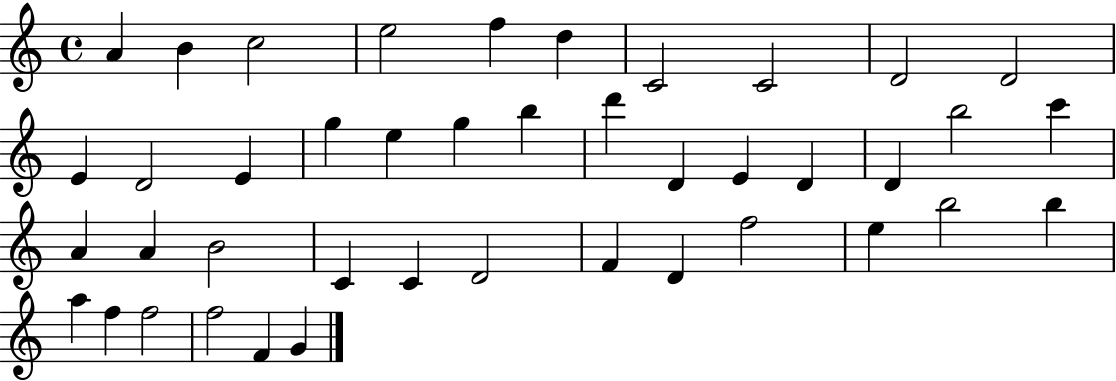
{
  \clef treble
  \time 4/4
  \defaultTimeSignature
  \key c \major
  a'4 b'4 c''2 | e''2 f''4 d''4 | c'2 c'2 | d'2 d'2 | \break e'4 d'2 e'4 | g''4 e''4 g''4 b''4 | d'''4 d'4 e'4 d'4 | d'4 b''2 c'''4 | \break a'4 a'4 b'2 | c'4 c'4 d'2 | f'4 d'4 f''2 | e''4 b''2 b''4 | \break a''4 f''4 f''2 | f''2 f'4 g'4 | \bar "|."
}